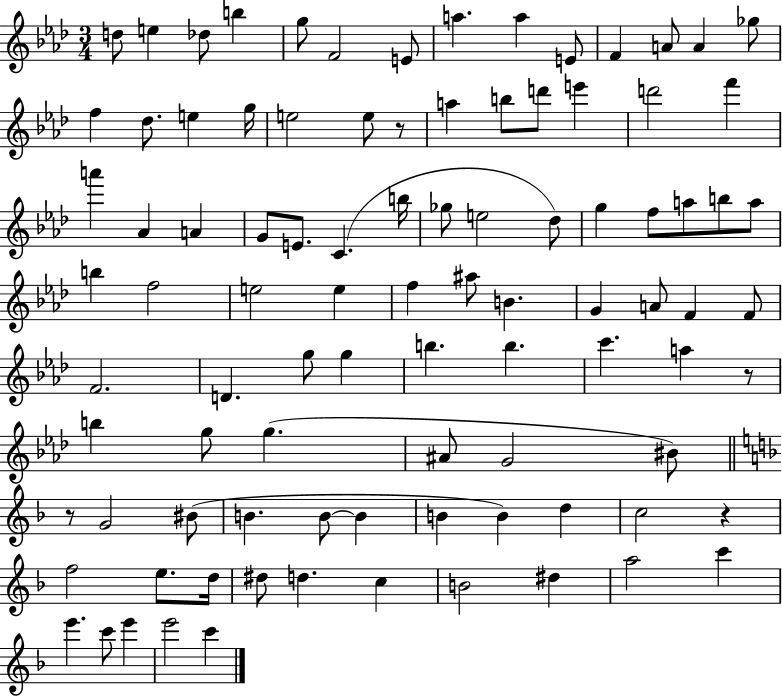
X:1
T:
M:3/4
L:1/8
K:Ab
=d =e2 _d =b2 | g F4 =E | =a3 =a2 =E | F2 =A =A2 _g |
f2 d3/2 =e2 g/2 | =e4 =e z | =a2 =b =d' =e'2 | =d'4 f'2 |
=a'2 _A2 =A2 | G =E3/2 (C3 =b/2 | _g =e4 d) | g2 f =a =b =a |
=b2 f4 | =e4 =e2 | f2 ^a =B3 | G2 =A F2 F |
F6 | =D3 g g2 | =b3 =b3 | c'3 =a2 z |
=b2 g (g3 | ^A G4 ^B) ||
K:F
z G4 (^B | =B3 =B- =B2 | =B2 =B2) d2 | c4 z2 |
f4 e3/2 d/2 | ^d =d3 c2 | =B4 ^d2 | a4 c'2 |
e'3 c' e'2 | e'4 c'2 |]